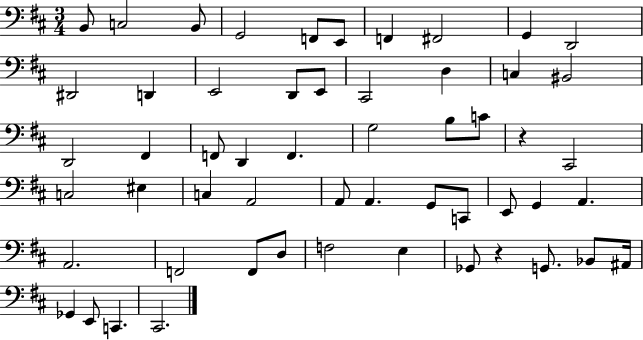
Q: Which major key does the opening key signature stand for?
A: D major